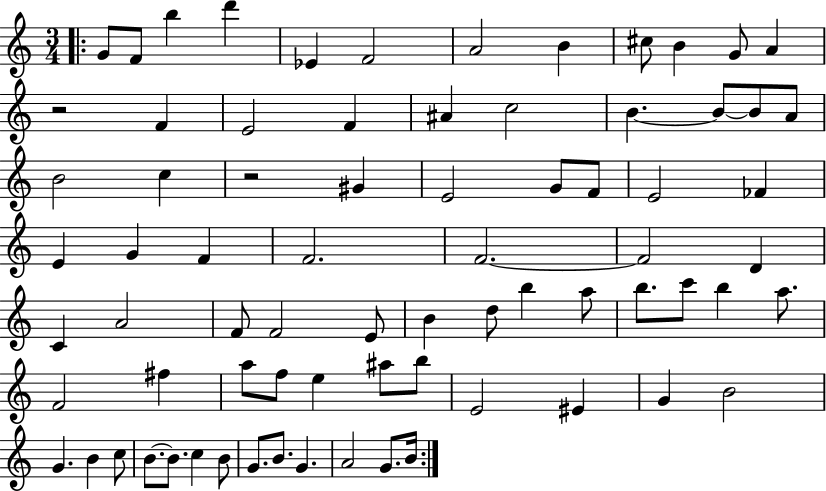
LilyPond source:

{
  \clef treble
  \numericTimeSignature
  \time 3/4
  \key c \major
  \repeat volta 2 { \bar ".|:" g'8 f'8 b''4 d'''4 | ees'4 f'2 | a'2 b'4 | cis''8 b'4 g'8 a'4 | \break r2 f'4 | e'2 f'4 | ais'4 c''2 | b'4.~ b'8~ b'8 a'8 | \break b'2 c''4 | r2 gis'4 | e'2 g'8 f'8 | e'2 fes'4 | \break e'4 g'4 f'4 | f'2. | f'2.~ | f'2 d'4 | \break c'4 a'2 | f'8 f'2 e'8 | b'4 d''8 b''4 a''8 | b''8. c'''8 b''4 a''8. | \break f'2 fis''4 | a''8 f''8 e''4 ais''8 b''8 | e'2 eis'4 | g'4 b'2 | \break g'4. b'4 c''8 | b'8.~ b'8. c''4 b'8 | g'8. b'8. g'4. | a'2 g'8. b'16 | \break }
}